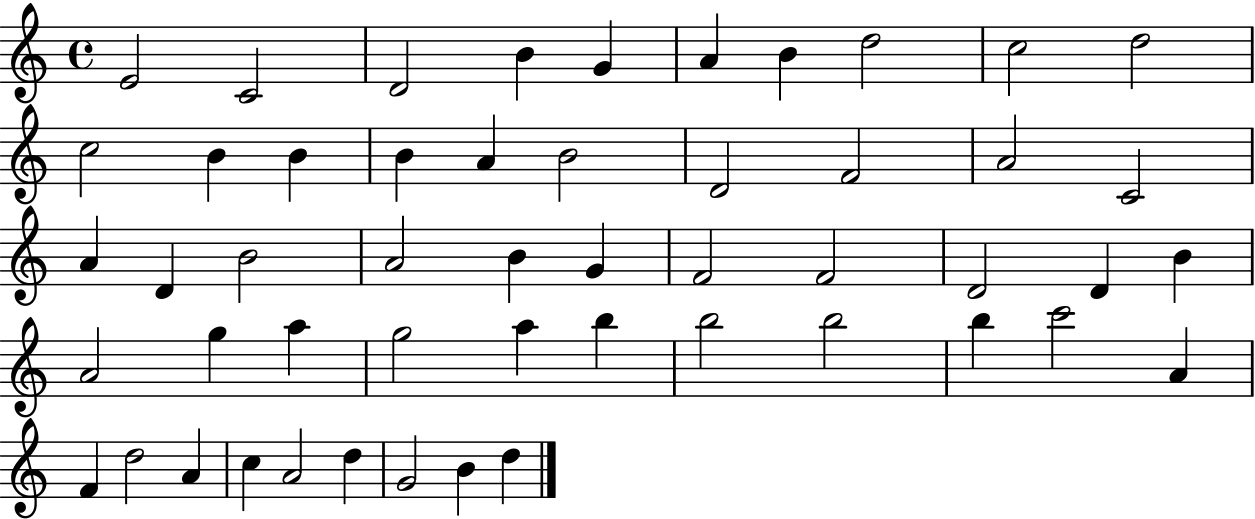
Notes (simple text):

E4/h C4/h D4/h B4/q G4/q A4/q B4/q D5/h C5/h D5/h C5/h B4/q B4/q B4/q A4/q B4/h D4/h F4/h A4/h C4/h A4/q D4/q B4/h A4/h B4/q G4/q F4/h F4/h D4/h D4/q B4/q A4/h G5/q A5/q G5/h A5/q B5/q B5/h B5/h B5/q C6/h A4/q F4/q D5/h A4/q C5/q A4/h D5/q G4/h B4/q D5/q